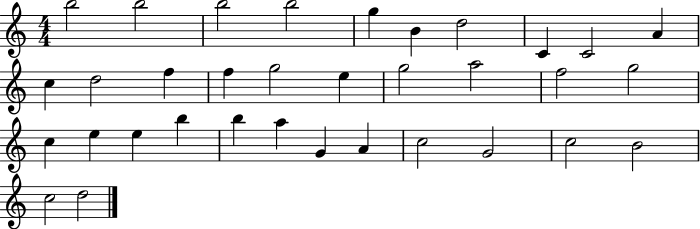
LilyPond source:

{
  \clef treble
  \numericTimeSignature
  \time 4/4
  \key c \major
  b''2 b''2 | b''2 b''2 | g''4 b'4 d''2 | c'4 c'2 a'4 | \break c''4 d''2 f''4 | f''4 g''2 e''4 | g''2 a''2 | f''2 g''2 | \break c''4 e''4 e''4 b''4 | b''4 a''4 g'4 a'4 | c''2 g'2 | c''2 b'2 | \break c''2 d''2 | \bar "|."
}